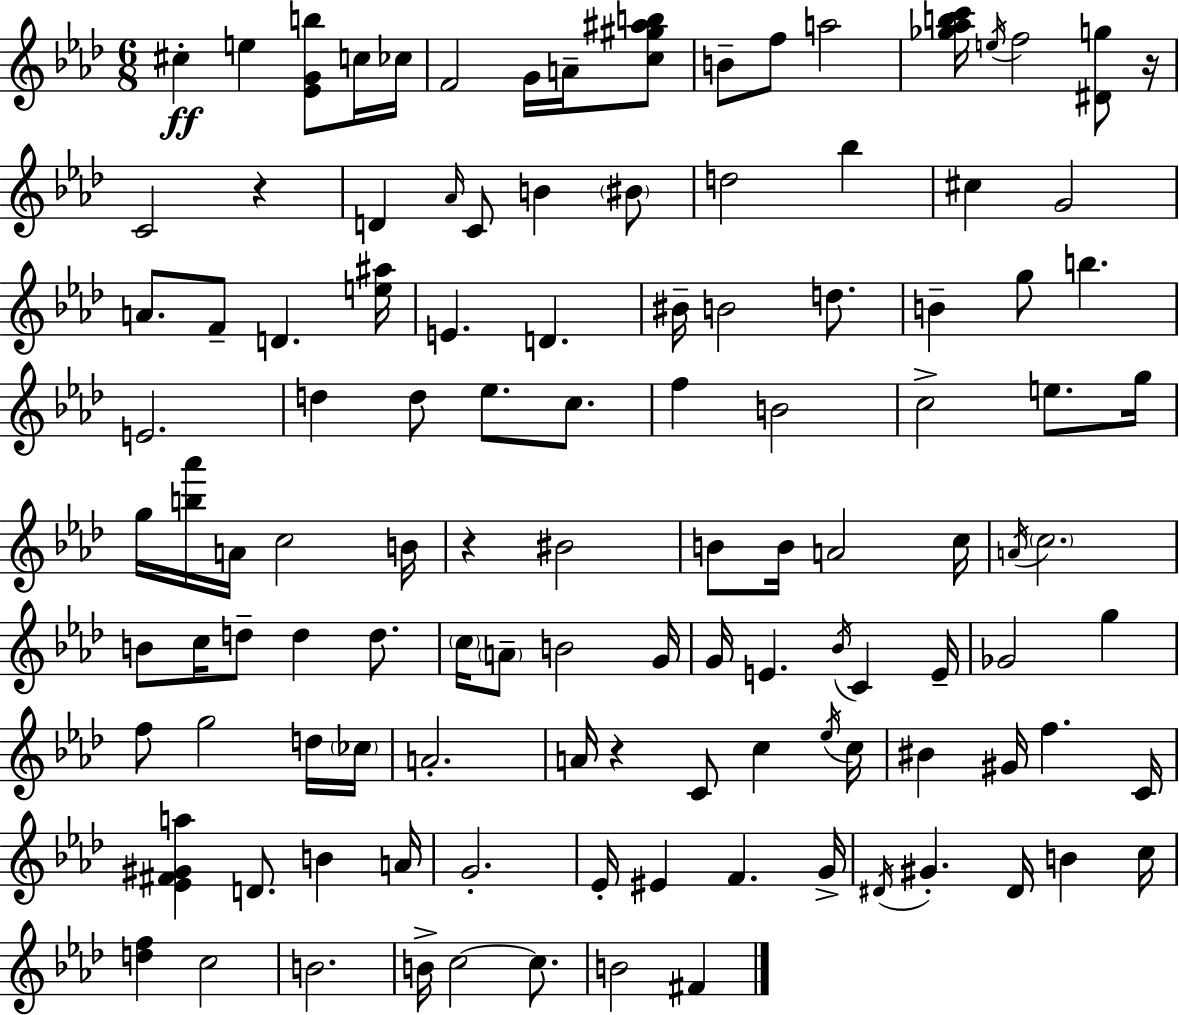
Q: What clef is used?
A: treble